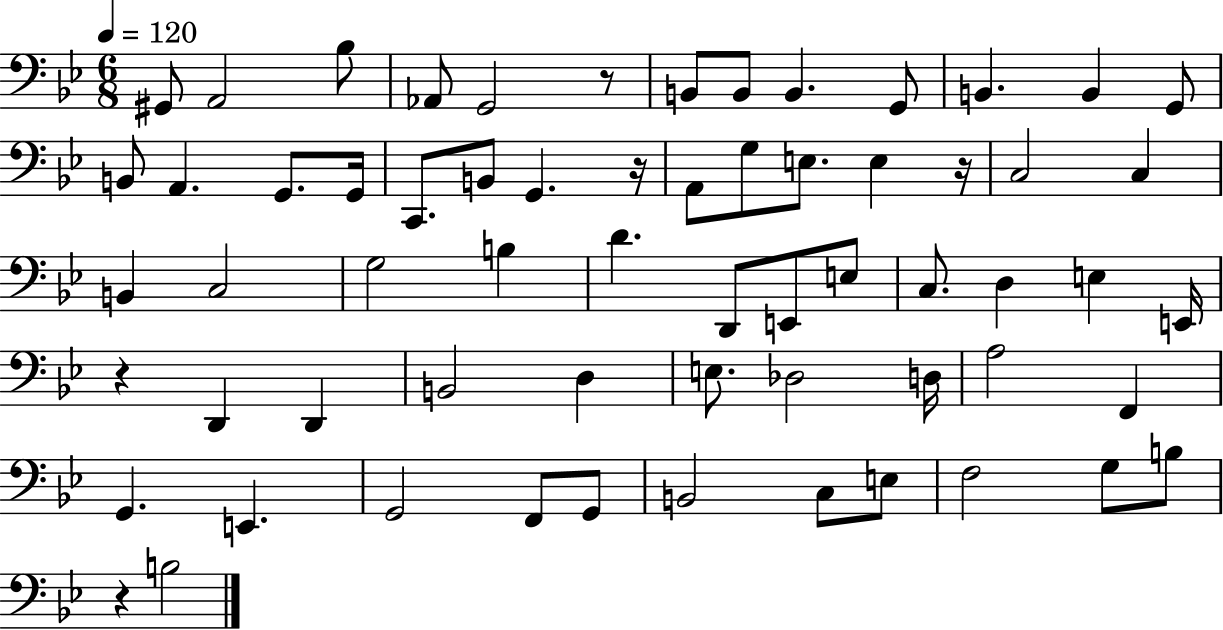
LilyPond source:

{
  \clef bass
  \numericTimeSignature
  \time 6/8
  \key bes \major
  \tempo 4 = 120
  gis,8 a,2 bes8 | aes,8 g,2 r8 | b,8 b,8 b,4. g,8 | b,4. b,4 g,8 | \break b,8 a,4. g,8. g,16 | c,8. b,8 g,4. r16 | a,8 g8 e8. e4 r16 | c2 c4 | \break b,4 c2 | g2 b4 | d'4. d,8 e,8 e8 | c8. d4 e4 e,16 | \break r4 d,4 d,4 | b,2 d4 | e8. des2 d16 | a2 f,4 | \break g,4. e,4. | g,2 f,8 g,8 | b,2 c8 e8 | f2 g8 b8 | \break r4 b2 | \bar "|."
}